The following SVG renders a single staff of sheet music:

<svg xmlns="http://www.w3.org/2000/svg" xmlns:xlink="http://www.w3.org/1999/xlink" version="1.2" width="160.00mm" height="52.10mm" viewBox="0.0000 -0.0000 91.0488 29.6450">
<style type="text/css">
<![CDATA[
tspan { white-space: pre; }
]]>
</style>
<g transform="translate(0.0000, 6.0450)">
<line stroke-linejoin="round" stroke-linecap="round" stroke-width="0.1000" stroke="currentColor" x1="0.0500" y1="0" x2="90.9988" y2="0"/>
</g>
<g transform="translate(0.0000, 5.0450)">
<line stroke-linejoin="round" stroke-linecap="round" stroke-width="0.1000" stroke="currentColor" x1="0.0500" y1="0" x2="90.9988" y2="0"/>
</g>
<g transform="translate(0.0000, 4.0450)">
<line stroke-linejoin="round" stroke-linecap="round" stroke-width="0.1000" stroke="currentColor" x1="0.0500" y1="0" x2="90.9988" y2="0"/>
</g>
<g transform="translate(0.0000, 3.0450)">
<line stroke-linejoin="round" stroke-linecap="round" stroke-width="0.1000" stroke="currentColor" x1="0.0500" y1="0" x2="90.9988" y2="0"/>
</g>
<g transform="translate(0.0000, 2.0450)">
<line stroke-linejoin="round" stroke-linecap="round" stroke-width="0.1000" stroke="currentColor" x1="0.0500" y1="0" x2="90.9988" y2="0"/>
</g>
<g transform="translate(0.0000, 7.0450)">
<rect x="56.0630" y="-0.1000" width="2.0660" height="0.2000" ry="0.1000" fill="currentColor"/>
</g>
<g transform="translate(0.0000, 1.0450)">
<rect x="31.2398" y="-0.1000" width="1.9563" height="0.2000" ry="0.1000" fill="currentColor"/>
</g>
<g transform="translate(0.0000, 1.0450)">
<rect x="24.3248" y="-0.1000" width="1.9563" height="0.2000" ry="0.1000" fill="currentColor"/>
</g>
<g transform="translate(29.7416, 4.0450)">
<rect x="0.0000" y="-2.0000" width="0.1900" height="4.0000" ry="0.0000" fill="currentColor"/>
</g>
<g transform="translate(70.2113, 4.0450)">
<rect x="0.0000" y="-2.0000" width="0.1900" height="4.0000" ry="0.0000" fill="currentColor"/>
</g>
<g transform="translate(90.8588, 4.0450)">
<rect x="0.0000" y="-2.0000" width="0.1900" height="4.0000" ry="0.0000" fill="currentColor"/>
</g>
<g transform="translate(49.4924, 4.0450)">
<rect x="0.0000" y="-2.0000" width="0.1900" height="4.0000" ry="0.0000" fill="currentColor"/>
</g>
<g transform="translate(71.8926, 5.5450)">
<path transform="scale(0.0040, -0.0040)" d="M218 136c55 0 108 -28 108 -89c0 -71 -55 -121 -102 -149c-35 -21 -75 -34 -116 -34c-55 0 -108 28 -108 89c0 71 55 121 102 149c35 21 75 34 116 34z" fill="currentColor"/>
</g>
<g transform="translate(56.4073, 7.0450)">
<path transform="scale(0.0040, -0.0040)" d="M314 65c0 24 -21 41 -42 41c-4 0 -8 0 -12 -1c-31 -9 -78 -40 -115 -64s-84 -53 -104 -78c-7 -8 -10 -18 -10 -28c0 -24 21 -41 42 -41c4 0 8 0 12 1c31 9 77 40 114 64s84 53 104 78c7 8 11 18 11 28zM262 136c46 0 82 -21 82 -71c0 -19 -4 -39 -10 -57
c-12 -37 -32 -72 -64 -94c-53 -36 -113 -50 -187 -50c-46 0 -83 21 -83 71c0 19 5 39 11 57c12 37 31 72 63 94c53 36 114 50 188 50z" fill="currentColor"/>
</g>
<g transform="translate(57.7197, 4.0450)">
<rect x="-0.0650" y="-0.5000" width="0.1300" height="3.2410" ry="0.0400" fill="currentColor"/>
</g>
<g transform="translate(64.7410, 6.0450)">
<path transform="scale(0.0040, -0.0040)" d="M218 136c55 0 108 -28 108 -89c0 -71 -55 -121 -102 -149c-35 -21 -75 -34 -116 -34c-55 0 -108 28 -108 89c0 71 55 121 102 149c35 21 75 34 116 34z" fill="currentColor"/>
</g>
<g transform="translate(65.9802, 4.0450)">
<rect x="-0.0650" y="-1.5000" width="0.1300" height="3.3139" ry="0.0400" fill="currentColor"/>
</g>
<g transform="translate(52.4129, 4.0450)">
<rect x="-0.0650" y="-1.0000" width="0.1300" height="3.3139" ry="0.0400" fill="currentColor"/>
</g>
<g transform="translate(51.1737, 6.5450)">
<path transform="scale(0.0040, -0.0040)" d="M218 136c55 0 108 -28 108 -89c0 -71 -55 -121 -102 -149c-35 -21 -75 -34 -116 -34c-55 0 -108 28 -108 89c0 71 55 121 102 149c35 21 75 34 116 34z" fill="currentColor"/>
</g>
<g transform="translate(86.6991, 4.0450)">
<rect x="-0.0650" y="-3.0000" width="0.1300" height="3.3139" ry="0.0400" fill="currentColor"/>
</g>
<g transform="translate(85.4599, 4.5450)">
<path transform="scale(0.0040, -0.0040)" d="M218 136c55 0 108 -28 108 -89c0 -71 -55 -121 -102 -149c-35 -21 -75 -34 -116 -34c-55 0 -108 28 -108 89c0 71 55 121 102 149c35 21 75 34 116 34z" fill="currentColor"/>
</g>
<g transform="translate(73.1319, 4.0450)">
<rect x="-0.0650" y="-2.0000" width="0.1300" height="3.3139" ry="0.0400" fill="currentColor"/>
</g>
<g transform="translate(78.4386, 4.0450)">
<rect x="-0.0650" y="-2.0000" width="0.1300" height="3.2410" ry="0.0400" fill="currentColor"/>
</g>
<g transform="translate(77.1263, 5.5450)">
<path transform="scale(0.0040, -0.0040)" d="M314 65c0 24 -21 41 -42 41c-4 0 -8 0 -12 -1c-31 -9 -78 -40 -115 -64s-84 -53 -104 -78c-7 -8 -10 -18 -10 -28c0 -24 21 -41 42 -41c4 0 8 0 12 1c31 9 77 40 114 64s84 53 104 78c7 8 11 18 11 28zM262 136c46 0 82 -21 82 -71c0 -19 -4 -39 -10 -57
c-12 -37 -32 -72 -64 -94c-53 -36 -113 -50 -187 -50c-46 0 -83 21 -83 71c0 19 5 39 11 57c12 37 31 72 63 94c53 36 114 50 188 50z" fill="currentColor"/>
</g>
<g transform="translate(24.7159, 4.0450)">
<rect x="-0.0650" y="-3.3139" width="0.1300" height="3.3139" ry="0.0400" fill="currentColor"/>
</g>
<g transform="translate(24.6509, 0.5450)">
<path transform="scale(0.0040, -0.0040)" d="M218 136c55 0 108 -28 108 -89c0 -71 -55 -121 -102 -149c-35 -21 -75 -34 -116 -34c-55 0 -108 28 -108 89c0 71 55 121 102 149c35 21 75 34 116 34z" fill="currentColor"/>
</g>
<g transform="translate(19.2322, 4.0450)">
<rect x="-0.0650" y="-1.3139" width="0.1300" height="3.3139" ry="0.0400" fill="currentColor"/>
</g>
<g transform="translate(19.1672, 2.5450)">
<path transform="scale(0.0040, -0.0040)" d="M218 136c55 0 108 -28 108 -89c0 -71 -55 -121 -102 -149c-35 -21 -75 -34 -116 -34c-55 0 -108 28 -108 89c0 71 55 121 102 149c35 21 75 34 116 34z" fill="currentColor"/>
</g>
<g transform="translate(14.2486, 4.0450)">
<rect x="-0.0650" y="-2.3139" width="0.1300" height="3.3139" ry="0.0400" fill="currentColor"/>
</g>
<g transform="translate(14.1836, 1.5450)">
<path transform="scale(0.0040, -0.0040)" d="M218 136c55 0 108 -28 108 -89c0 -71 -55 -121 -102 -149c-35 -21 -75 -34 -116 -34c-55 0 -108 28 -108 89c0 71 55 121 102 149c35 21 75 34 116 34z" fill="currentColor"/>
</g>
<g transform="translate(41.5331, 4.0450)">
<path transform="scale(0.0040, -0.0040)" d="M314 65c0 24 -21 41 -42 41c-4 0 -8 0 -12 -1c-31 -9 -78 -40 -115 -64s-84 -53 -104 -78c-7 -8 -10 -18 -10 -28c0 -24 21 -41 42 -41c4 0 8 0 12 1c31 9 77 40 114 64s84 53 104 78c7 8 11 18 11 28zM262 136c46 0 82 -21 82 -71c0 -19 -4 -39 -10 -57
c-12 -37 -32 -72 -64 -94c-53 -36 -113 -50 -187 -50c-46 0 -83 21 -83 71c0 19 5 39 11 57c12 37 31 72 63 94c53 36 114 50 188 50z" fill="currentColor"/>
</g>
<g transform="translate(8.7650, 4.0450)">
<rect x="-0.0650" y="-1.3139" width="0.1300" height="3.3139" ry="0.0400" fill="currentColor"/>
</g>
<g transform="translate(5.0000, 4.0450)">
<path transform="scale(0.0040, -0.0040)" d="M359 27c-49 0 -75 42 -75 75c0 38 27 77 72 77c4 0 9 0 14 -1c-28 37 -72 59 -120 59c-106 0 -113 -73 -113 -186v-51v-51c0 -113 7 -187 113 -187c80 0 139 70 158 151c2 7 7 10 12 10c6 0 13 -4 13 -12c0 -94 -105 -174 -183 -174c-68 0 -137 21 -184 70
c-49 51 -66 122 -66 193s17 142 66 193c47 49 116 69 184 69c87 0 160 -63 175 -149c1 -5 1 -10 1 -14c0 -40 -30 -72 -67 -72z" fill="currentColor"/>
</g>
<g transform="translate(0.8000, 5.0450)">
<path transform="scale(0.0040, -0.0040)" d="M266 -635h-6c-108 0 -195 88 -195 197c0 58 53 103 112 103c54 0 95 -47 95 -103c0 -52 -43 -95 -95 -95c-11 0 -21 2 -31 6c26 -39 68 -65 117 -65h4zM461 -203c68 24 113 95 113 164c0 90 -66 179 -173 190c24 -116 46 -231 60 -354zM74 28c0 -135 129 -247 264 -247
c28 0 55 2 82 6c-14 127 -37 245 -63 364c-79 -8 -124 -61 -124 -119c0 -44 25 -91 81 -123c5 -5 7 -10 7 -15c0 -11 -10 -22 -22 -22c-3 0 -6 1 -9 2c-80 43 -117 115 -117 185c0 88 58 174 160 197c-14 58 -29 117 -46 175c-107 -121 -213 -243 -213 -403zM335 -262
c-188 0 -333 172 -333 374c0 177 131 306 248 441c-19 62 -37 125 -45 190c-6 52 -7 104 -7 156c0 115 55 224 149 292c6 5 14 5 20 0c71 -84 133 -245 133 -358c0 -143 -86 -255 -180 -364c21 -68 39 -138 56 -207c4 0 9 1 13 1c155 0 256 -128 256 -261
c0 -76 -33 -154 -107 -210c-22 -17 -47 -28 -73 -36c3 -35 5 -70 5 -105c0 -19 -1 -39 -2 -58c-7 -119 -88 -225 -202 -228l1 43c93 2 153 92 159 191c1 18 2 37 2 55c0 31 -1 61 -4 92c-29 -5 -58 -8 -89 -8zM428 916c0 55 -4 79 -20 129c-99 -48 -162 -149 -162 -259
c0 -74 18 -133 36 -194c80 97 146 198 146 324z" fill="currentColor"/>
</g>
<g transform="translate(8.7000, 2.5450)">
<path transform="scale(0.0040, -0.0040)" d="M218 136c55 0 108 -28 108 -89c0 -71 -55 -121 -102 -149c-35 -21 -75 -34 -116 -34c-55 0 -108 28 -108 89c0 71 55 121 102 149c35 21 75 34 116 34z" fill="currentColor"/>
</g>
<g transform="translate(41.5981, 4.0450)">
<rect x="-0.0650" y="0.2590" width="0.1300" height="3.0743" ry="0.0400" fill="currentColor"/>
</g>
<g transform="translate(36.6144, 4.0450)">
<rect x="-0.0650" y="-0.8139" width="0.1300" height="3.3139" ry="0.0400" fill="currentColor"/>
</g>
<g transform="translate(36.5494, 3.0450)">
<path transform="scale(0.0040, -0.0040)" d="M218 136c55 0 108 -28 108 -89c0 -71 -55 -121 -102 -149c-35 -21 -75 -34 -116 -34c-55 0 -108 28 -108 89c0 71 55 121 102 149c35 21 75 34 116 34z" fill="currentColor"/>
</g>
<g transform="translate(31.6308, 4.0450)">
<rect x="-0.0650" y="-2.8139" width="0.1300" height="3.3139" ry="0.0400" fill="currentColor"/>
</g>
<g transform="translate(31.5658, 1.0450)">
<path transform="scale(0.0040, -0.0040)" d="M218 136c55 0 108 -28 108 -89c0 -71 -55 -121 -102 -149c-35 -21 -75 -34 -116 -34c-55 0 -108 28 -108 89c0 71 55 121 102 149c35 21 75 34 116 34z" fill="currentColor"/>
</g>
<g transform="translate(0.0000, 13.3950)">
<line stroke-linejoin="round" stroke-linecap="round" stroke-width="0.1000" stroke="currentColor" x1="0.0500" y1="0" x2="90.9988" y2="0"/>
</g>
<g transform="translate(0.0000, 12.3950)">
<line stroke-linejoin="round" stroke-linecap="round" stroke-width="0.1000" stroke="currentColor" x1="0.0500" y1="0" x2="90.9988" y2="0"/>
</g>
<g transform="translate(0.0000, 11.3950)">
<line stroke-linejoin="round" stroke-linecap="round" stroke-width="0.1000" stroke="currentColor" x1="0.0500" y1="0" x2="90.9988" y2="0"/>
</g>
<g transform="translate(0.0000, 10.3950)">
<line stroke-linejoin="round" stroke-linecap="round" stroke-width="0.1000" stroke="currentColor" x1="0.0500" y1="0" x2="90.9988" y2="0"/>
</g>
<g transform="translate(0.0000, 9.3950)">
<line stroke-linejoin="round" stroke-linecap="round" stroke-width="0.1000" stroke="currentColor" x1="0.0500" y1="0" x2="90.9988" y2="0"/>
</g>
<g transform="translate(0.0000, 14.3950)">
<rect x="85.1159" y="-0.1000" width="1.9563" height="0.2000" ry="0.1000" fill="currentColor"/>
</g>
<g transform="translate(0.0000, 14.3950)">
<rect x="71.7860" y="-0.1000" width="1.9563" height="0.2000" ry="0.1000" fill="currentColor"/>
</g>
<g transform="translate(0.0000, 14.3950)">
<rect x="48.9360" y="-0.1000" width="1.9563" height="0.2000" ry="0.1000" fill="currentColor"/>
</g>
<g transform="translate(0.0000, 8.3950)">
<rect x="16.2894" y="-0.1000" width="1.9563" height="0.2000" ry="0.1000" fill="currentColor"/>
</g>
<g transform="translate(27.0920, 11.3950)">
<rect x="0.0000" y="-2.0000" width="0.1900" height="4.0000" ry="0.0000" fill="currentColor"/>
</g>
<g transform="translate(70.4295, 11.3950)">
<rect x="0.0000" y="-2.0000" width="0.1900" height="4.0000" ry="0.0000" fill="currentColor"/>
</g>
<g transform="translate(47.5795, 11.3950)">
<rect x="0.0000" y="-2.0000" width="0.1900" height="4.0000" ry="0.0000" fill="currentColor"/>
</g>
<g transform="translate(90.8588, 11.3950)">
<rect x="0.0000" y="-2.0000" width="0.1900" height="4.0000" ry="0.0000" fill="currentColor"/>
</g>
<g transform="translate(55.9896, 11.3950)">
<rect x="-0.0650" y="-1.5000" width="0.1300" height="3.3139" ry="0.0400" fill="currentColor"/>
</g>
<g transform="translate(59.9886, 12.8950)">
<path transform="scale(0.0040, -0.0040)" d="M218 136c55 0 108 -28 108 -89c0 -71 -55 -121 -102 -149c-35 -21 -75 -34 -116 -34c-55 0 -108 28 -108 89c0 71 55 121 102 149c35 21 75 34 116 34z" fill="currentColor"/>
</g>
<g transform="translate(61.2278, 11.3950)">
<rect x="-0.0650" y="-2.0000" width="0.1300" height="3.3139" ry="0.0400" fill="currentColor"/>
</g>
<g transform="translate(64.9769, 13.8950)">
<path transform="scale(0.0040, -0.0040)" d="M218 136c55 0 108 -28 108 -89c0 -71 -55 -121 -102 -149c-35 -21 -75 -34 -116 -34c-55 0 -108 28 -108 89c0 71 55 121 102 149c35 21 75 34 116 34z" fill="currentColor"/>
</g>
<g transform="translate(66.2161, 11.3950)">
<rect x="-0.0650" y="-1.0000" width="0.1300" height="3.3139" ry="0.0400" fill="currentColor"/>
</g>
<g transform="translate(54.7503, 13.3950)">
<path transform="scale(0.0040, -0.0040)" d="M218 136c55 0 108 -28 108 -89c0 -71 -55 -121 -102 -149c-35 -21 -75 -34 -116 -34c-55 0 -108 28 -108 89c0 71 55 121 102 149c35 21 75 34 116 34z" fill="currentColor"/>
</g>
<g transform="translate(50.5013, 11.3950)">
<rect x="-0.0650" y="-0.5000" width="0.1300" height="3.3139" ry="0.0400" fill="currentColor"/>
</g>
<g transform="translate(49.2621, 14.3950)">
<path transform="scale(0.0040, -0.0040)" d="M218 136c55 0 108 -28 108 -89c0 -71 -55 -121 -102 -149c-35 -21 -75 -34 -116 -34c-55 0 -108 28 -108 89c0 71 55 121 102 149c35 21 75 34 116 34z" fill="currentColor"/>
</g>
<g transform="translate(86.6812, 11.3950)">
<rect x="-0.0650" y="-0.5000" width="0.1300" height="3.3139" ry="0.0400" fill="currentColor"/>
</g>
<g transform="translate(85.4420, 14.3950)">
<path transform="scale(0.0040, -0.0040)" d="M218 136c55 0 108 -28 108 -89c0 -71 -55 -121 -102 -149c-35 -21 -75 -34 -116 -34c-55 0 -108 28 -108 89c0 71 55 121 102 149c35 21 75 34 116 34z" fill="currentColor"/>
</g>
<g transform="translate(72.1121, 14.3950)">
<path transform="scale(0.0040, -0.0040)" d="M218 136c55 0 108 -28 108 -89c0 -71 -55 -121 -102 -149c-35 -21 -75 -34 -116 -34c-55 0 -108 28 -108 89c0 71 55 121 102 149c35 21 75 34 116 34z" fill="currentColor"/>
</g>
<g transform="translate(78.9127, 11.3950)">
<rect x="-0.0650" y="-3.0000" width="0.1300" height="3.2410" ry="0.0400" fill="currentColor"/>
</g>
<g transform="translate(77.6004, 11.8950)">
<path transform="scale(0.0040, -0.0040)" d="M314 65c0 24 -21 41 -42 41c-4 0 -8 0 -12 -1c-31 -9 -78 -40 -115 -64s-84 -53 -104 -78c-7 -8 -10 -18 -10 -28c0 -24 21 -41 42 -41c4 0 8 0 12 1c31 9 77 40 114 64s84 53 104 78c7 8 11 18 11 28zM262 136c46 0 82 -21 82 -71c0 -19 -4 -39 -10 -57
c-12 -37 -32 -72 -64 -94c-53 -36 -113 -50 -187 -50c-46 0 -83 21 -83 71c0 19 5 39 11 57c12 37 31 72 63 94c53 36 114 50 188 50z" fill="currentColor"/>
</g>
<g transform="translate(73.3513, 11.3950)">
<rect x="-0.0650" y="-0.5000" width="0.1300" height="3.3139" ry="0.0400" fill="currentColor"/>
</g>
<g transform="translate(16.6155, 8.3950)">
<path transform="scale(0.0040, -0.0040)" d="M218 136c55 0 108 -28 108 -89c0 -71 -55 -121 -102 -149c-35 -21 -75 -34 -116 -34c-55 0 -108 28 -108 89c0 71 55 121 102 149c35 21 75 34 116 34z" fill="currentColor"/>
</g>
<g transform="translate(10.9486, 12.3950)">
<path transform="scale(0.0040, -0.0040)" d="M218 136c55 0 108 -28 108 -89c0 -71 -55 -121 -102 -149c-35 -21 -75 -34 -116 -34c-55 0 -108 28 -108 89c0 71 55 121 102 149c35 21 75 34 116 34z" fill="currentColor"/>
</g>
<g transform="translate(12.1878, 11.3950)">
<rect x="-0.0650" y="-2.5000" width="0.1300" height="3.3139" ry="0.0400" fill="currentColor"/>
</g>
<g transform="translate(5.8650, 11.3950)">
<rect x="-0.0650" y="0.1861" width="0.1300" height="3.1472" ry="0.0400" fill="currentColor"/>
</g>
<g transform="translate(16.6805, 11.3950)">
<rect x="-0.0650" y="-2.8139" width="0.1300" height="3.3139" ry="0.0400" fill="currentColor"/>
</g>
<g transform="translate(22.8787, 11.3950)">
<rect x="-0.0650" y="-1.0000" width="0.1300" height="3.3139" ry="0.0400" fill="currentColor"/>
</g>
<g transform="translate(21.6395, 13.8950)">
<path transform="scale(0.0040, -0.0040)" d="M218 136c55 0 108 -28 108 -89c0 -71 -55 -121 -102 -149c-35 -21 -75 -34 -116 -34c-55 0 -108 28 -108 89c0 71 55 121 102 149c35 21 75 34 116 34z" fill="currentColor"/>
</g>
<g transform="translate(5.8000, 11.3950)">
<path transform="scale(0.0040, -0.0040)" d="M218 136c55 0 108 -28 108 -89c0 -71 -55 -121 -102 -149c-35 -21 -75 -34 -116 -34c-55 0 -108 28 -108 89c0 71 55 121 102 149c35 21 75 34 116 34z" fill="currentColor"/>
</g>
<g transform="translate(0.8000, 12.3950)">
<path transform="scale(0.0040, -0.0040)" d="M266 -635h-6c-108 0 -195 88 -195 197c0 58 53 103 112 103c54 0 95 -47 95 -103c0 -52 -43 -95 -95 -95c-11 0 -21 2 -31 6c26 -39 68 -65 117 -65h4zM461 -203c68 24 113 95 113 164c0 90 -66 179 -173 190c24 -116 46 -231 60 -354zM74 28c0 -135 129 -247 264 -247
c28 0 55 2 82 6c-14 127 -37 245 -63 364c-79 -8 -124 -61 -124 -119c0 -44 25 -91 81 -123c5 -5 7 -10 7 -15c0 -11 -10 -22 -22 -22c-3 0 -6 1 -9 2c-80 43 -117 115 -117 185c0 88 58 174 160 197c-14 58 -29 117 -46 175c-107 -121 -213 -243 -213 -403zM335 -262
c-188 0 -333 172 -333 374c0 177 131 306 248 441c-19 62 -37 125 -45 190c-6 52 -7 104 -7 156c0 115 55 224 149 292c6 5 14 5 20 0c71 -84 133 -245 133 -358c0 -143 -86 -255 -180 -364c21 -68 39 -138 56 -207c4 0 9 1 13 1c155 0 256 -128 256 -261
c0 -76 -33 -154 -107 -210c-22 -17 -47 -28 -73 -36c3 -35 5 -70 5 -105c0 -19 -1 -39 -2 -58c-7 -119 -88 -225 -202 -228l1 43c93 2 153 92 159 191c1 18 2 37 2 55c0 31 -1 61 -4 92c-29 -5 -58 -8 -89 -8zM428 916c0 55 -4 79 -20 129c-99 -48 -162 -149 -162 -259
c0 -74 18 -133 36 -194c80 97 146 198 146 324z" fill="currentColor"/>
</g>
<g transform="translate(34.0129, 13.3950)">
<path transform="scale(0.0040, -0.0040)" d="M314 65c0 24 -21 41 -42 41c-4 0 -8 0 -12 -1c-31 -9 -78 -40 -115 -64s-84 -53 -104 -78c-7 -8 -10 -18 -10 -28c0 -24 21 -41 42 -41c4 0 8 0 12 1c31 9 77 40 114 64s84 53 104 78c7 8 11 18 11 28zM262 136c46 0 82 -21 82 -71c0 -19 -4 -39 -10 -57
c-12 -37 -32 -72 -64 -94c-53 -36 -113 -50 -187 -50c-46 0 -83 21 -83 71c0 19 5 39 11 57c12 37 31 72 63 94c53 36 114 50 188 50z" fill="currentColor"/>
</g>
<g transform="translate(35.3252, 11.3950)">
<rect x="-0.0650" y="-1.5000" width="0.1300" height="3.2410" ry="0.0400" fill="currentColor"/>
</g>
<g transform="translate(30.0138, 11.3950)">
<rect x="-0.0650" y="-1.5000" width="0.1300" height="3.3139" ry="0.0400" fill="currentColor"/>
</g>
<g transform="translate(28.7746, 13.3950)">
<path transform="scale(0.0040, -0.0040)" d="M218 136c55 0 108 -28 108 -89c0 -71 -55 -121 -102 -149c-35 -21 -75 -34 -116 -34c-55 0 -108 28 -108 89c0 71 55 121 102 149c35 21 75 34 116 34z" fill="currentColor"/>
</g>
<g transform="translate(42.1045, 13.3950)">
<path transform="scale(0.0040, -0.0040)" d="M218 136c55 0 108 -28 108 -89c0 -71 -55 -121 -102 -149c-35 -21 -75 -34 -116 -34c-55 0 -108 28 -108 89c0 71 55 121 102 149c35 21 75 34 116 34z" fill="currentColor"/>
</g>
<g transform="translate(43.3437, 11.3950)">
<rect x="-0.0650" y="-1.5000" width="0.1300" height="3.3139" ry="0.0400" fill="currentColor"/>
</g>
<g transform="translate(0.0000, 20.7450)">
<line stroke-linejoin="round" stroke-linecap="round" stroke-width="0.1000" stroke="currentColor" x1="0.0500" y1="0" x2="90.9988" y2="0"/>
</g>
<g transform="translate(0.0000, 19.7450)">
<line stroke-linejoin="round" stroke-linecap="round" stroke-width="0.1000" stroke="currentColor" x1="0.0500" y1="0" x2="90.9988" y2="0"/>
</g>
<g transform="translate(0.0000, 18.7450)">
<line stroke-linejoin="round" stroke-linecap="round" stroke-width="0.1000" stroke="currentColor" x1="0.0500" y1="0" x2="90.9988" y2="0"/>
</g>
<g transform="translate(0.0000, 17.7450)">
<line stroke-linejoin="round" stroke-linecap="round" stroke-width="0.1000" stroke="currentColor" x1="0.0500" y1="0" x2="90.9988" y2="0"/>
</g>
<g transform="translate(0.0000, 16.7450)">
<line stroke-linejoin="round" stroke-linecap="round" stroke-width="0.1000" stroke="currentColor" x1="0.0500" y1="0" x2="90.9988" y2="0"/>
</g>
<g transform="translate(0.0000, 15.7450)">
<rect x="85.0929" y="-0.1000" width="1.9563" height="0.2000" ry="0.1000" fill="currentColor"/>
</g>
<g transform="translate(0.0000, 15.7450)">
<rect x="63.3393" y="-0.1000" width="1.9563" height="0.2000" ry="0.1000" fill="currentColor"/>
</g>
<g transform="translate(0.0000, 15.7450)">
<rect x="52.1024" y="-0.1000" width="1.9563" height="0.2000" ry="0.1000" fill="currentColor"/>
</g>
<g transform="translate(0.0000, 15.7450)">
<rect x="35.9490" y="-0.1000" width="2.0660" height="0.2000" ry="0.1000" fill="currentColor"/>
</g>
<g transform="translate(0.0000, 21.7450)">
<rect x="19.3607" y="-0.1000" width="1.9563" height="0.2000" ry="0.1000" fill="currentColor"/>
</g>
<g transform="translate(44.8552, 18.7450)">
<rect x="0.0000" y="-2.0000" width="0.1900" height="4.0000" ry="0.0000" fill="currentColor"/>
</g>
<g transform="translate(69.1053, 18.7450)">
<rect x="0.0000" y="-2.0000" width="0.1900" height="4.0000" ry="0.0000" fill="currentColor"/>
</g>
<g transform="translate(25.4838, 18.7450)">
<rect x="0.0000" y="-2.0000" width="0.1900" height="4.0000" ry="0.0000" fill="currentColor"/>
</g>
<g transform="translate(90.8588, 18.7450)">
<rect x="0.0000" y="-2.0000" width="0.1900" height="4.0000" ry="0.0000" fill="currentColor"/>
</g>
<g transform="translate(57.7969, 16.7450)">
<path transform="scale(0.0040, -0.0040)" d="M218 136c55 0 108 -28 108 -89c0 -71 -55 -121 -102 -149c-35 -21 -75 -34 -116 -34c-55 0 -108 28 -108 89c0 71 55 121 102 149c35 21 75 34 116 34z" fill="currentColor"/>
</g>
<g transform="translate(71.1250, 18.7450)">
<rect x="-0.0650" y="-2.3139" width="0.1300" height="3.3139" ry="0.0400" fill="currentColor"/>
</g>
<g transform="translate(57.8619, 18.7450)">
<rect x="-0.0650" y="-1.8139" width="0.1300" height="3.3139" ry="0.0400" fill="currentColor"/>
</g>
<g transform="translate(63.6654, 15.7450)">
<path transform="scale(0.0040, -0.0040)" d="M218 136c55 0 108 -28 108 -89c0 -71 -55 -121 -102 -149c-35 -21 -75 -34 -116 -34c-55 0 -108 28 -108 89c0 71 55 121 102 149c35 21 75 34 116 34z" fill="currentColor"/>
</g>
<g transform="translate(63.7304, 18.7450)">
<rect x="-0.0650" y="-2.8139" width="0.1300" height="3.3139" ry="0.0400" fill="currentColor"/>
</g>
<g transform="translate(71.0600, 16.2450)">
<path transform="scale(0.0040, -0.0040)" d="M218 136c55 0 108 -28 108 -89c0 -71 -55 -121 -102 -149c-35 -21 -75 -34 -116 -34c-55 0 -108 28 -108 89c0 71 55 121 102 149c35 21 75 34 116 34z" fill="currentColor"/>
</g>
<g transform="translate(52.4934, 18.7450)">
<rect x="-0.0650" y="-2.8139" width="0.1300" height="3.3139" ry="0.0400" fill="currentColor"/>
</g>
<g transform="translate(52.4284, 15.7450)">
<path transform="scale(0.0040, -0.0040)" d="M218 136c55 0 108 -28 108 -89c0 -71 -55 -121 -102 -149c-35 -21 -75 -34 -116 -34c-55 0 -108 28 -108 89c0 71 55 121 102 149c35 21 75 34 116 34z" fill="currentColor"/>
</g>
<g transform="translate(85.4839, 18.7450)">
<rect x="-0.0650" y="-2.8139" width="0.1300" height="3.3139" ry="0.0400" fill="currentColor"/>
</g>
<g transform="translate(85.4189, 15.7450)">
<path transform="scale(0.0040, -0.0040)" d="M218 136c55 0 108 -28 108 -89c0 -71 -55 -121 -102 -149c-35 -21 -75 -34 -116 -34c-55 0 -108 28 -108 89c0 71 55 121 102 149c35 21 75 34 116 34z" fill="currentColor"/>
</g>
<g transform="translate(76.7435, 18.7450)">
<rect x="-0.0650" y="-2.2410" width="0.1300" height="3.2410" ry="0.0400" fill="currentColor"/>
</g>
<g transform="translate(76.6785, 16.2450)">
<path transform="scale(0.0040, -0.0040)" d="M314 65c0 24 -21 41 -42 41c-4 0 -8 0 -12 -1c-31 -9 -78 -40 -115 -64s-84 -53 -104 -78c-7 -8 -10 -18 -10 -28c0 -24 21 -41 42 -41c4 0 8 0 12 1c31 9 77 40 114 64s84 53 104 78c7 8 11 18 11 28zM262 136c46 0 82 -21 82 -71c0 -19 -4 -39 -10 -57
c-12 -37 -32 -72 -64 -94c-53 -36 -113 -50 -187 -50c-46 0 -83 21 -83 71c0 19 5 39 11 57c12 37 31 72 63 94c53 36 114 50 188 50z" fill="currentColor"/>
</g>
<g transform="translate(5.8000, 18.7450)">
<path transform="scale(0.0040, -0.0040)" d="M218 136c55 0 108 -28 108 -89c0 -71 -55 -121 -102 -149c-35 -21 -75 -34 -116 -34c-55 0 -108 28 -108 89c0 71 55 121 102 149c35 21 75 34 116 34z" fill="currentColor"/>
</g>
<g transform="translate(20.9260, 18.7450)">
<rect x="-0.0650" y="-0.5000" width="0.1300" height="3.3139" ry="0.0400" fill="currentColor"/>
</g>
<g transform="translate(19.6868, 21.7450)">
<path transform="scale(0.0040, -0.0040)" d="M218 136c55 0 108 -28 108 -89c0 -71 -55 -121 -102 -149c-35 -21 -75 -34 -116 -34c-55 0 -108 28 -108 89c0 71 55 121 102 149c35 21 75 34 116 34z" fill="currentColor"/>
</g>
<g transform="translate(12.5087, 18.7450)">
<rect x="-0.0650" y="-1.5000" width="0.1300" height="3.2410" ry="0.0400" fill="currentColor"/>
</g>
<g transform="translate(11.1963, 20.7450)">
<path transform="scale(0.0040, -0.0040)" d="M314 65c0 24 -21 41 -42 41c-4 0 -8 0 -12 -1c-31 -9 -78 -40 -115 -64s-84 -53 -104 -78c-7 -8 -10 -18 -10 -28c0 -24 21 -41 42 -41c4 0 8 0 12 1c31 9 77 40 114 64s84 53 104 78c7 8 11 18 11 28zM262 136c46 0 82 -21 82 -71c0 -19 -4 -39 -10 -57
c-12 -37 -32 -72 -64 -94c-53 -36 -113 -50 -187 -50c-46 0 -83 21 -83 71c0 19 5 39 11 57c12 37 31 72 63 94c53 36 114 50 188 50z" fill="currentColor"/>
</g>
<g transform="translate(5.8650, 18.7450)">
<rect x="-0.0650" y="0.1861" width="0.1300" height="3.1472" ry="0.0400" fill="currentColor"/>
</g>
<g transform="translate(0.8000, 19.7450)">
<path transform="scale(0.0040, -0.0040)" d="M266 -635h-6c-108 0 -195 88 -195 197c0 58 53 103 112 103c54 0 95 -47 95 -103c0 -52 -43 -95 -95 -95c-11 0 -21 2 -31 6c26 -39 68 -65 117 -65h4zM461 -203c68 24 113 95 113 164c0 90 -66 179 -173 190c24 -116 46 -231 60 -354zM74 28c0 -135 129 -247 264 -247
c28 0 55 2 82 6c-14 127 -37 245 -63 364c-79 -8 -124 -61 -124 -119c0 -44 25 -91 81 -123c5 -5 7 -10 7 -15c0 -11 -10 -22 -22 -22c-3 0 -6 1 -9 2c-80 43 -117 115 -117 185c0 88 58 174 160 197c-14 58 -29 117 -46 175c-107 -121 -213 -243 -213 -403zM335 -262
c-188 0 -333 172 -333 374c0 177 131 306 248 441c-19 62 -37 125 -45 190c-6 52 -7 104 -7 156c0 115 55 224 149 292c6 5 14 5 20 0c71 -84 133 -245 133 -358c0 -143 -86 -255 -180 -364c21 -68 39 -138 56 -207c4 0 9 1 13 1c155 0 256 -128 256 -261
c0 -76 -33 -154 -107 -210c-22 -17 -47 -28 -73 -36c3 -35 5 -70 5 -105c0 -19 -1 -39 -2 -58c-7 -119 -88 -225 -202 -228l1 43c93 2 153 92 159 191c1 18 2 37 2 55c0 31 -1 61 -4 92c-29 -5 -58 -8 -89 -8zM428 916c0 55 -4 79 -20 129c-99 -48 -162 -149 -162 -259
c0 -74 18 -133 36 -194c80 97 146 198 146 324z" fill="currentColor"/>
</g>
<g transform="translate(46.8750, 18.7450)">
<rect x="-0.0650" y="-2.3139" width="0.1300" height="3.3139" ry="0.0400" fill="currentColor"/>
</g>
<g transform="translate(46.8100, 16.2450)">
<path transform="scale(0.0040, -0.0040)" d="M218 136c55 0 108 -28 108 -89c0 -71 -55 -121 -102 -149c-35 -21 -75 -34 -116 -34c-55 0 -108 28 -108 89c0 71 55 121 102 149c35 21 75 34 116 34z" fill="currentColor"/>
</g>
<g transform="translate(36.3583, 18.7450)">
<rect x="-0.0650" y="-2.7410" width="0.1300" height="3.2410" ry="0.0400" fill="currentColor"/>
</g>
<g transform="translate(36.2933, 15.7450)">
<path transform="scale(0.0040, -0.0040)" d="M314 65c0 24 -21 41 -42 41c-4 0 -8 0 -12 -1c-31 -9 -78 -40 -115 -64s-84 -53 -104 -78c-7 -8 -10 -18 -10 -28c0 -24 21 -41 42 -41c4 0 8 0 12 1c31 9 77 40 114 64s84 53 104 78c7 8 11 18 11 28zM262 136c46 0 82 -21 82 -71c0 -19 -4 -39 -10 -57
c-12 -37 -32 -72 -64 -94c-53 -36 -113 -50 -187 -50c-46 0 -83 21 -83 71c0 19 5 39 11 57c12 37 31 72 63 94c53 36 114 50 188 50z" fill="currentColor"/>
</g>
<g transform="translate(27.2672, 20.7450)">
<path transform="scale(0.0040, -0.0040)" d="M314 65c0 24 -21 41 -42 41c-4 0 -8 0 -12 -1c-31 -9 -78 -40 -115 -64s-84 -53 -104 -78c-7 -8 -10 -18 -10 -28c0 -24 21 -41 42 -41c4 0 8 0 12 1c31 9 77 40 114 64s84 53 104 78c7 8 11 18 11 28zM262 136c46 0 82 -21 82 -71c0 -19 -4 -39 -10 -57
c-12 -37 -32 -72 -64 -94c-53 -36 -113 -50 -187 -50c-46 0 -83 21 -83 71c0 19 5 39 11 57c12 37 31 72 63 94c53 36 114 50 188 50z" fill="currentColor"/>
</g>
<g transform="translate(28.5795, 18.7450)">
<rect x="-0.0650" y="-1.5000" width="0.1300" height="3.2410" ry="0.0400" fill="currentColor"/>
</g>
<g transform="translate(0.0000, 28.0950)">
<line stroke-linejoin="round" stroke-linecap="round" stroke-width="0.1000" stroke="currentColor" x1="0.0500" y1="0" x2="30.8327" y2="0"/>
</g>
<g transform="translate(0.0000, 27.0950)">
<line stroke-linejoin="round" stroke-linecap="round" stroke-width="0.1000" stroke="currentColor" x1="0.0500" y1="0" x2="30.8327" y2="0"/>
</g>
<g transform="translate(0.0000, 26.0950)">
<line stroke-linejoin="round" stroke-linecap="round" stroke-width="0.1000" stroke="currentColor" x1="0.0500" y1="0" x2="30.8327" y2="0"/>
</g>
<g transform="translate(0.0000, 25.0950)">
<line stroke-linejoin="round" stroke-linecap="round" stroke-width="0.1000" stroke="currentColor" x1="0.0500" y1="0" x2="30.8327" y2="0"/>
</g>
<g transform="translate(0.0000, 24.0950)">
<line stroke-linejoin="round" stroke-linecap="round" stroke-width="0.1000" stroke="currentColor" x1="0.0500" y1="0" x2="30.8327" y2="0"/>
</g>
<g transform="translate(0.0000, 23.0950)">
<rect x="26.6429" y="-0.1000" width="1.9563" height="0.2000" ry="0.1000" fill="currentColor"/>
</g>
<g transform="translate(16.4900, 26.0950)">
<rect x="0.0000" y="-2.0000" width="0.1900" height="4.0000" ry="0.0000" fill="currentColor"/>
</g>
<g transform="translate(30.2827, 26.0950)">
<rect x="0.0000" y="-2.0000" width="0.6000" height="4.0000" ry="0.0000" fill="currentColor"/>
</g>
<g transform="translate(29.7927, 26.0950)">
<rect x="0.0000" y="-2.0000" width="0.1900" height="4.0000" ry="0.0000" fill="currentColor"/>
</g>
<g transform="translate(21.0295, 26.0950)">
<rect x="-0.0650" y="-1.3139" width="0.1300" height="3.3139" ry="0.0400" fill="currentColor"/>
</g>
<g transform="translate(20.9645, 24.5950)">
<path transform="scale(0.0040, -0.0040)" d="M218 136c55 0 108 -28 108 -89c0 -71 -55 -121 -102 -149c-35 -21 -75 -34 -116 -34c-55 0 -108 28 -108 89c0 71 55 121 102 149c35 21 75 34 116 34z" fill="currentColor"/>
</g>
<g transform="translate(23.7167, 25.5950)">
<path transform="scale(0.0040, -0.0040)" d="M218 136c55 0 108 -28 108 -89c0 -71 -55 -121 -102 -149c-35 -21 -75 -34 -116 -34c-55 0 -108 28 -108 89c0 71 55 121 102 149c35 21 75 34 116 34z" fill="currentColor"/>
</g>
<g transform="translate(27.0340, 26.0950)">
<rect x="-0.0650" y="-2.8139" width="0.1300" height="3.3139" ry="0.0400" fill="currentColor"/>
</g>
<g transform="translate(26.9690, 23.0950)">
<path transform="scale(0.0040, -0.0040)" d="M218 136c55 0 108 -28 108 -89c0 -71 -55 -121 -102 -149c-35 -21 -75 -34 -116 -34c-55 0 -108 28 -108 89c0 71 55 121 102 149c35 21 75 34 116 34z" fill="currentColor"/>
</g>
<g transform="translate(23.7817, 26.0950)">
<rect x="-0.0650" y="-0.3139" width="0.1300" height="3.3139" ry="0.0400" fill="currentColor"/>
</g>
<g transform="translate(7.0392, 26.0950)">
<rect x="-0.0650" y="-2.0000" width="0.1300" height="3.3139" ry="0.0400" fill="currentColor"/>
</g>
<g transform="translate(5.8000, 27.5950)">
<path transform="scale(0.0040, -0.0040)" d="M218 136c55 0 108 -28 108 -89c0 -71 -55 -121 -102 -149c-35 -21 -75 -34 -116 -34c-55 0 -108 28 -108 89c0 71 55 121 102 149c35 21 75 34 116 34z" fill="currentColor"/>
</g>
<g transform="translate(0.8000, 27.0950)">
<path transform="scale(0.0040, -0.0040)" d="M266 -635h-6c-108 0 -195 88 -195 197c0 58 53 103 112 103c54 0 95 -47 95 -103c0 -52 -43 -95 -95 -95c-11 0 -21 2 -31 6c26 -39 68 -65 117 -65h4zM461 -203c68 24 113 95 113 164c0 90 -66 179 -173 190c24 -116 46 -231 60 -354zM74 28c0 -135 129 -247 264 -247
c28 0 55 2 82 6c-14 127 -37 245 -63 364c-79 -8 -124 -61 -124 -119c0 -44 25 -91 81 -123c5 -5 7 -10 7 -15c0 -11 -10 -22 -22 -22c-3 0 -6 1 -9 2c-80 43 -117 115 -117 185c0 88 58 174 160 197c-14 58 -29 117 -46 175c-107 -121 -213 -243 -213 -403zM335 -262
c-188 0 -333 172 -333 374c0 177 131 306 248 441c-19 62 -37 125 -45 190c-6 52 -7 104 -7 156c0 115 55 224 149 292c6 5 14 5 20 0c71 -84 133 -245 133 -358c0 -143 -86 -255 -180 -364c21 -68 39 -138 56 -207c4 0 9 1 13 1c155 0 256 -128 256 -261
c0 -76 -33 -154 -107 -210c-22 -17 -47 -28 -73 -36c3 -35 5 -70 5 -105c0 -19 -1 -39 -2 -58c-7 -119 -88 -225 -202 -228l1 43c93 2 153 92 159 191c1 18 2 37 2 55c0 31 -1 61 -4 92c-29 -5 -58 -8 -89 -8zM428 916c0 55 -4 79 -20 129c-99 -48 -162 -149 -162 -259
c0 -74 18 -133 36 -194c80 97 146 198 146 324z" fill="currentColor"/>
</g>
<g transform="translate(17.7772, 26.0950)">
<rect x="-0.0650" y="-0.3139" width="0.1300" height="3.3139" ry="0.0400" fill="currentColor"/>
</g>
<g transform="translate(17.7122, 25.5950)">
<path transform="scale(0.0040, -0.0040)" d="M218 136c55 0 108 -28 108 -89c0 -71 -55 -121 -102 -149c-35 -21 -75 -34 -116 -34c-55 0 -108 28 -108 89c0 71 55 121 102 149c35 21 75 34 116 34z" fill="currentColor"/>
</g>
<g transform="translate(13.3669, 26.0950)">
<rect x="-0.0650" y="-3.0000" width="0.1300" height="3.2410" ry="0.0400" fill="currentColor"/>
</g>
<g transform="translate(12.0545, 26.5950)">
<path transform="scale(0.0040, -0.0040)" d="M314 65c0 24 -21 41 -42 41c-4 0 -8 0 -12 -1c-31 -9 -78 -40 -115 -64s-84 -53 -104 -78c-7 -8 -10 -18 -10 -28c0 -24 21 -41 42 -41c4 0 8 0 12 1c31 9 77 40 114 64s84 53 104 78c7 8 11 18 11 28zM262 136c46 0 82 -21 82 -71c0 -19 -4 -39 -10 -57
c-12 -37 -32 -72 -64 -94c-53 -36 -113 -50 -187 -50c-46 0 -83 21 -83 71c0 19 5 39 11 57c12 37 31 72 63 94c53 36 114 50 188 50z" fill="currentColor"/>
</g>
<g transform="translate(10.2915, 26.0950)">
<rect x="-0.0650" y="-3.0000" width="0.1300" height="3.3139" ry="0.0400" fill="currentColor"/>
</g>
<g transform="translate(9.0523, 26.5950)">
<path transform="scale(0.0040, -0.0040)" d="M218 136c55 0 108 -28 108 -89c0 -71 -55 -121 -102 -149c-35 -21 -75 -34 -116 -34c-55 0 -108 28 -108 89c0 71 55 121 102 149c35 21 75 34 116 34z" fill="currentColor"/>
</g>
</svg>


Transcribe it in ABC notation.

X:1
T:
M:C
L:1/8
K:C
e2 g2 e2 b2 | a2 d2 B4 | D2 C4 E2 | F2 F4 A2 |
B2 G2 a2 D2 | E2 E4 E2 | C2 E2 F2 D2 | C2 A4 C2 |
B2 E4 C2 | E4 a4 | g2 a2 f2 a2 | g2 g4 a2 |
F2 A2 A4 | c2 e2 c2 a2 |]